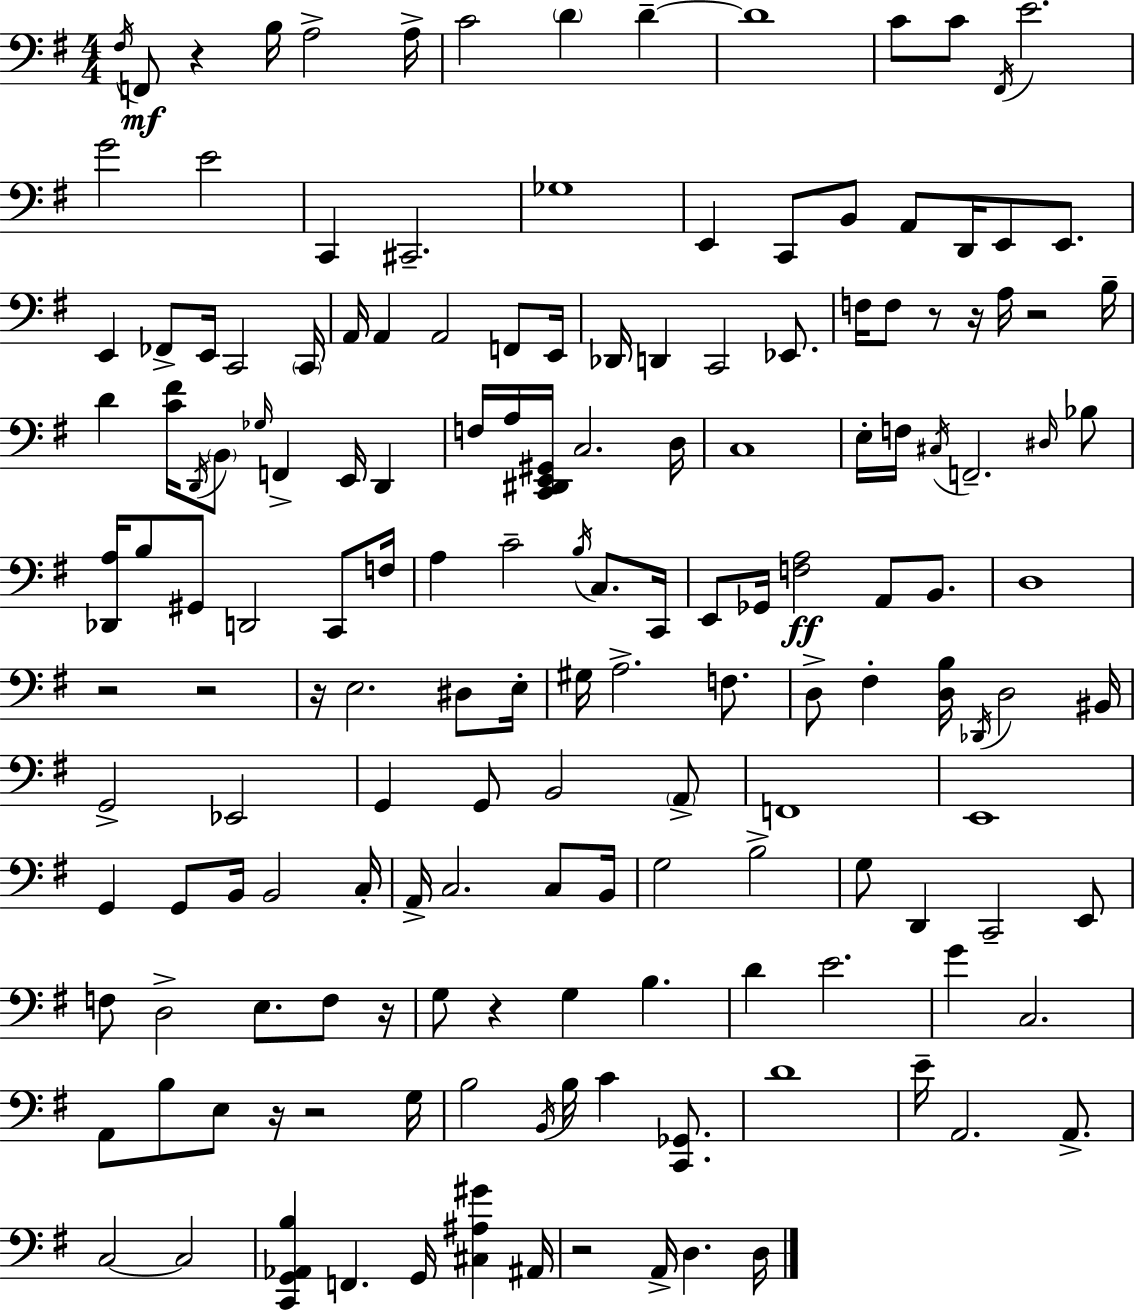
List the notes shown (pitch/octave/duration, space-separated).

{F#3/s} F2/e R/q B3/s A3/h A3/s C4/h D4/q D4/q D4/w C4/e C4/e {F#2/s} E4/h. G4/h E4/h C2/q C#2/h. Gb3/w E2/q C2/e B2/e A2/e D2/s E2/e E2/e. E2/q Fb2/e E2/s C2/h C2/s A2/s A2/q A2/h F2/e E2/s Db2/s D2/q C2/h Eb2/e. F3/s F3/e R/e R/s A3/s R/h B3/s D4/q [C4,F#4]/s {D2/s} B2/e {Gb3/s} F2/q E2/s D2/q F3/s A3/s [C2,D#2,E2,G#2]/s C3/h. D3/s C3/w E3/s F3/s {C#3/s} F2/h. {D#3/s} Bb3/e [Db2,A3]/s B3/e G#2/e D2/h C2/e F3/s A3/q C4/h {B3/s} C3/e. C2/s E2/e Gb2/s [F3,A3]/h A2/e B2/e. D3/w R/h R/h R/s E3/h. D#3/e E3/s G#3/s A3/h. F3/e. D3/e F#3/q [D3,B3]/s {Db2/s} D3/h B#2/s G2/h Eb2/h G2/q G2/e B2/h A2/e F2/w E2/w G2/q G2/e B2/s B2/h C3/s A2/s C3/h. C3/e B2/s G3/h B3/h G3/e D2/q C2/h E2/e F3/e D3/h E3/e. F3/e R/s G3/e R/q G3/q B3/q. D4/q E4/h. G4/q C3/h. A2/e B3/e E3/e R/s R/h G3/s B3/h {B2/s} B3/s C4/q [C2,Gb2]/e. D4/w E4/s A2/h. A2/e. C3/h C3/h [C2,G2,Ab2,B3]/q F2/q. G2/s [C#3,A#3,G#4]/q A#2/s R/h A2/s D3/q. D3/s